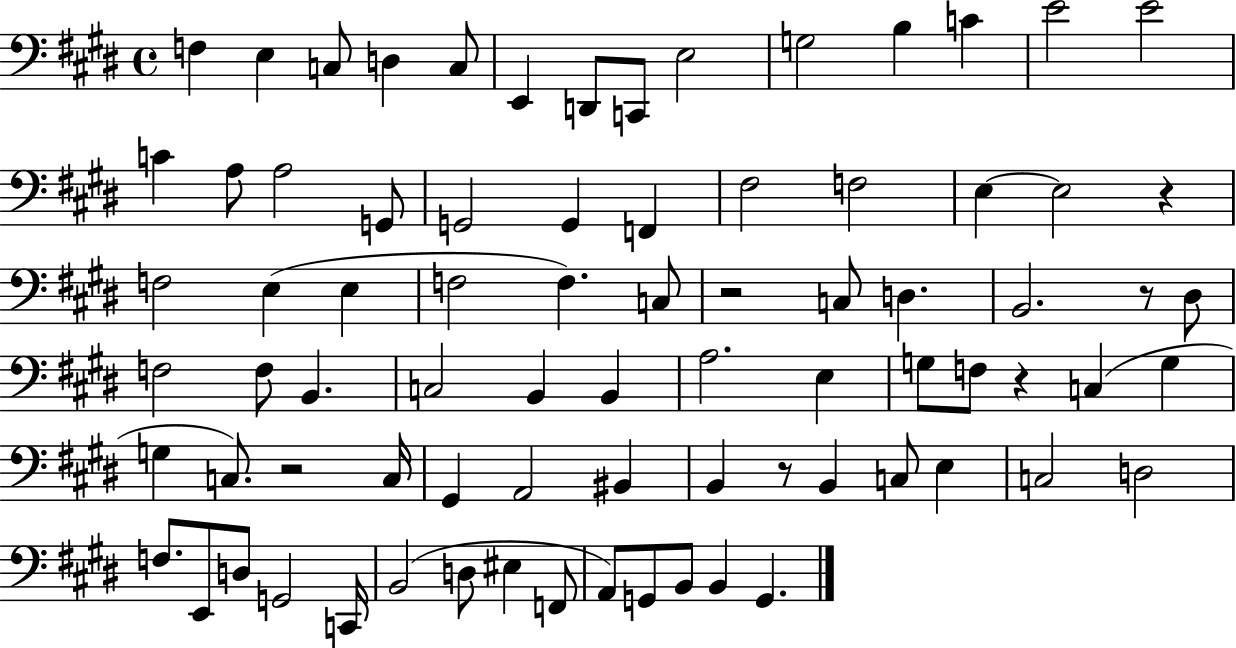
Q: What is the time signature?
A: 4/4